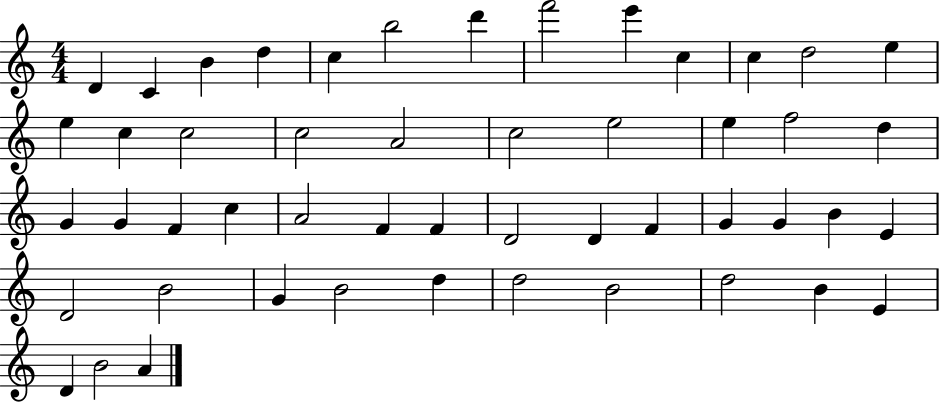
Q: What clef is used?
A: treble